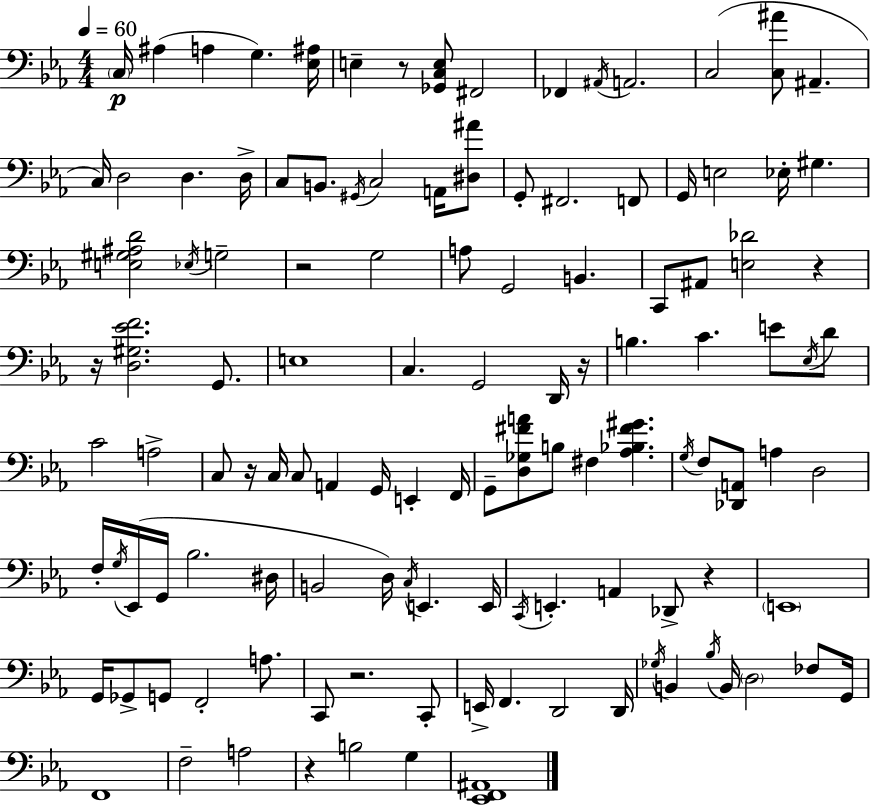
X:1
T:
M:4/4
L:1/8
Q:1/4=60
K:Cm clef=bass
!p!C,/2 (^A,2 =A,2 G,3) [E,^A,]/2 | !tenuto!=E,2 z [_G,,C,=E,] ^F,,4 | _F,,2 {/^A,,/2} =A,,6 | (C,4 [C,^A] !tenuto!^A,,3 |
C,/2) D,4 D,3 !accent!D,/2 | C, =B,,3/2 {/^G,,/2} C,4 =A,,/2 [^D,^A] | .G,, ^F,,6 =F,, | G,,/2 =E,4 ._E,/2 ^G,3 |
[=E,^G,^A,D]4 {/_E,/2} !tenuto!=G,4 | z4 G,4 | =A, G,,4 =B,,3 | C,, ^A,, [=E,_D]4 z2 |
z/2 [D,^G,EF]6 =G,,3/2 | =E,8 | C,3 G,,4 D,,/2 z/2 | =B,3 C3 =E {/_E,/2} D |
C4 !accent!=A,4 | C, z/2 C,/2 C, =A,,2 G,,/2 .=E,,2 F,,/2 | !tenuto!G,, [D,_G,^F=A] =B, ^F,2 [_A,_B,^F^G]3 | {/G,/2} F, [_D,,=A,,] =A,2 =D,4 |
.F,/2 {/G,/2} (E,,/2 G,,/2 B,6 ^D,/2 | =B,,4 D,/2) {/C,/2} =E,,3 =E,,/2 | {/C,,/2} .=E,,3 =A,,2 !accent!_D,, z2 | =E,,8 |
G,,/2 !accent!_G,, =G,, .F,,4 =A,3/2 | C,, z6 .C,, | !accent!=E,,/2 F,,3 D,,4 D,,/2 | {/_G,/2} =B,,2 {/_B,/2} =B,,/2 D,4 _F, =G,,/2 |
F,,8 | !tenuto!F,4 =A,4 | z2 =B,4 G,2 | [E,,F,,^A,,]8 |]